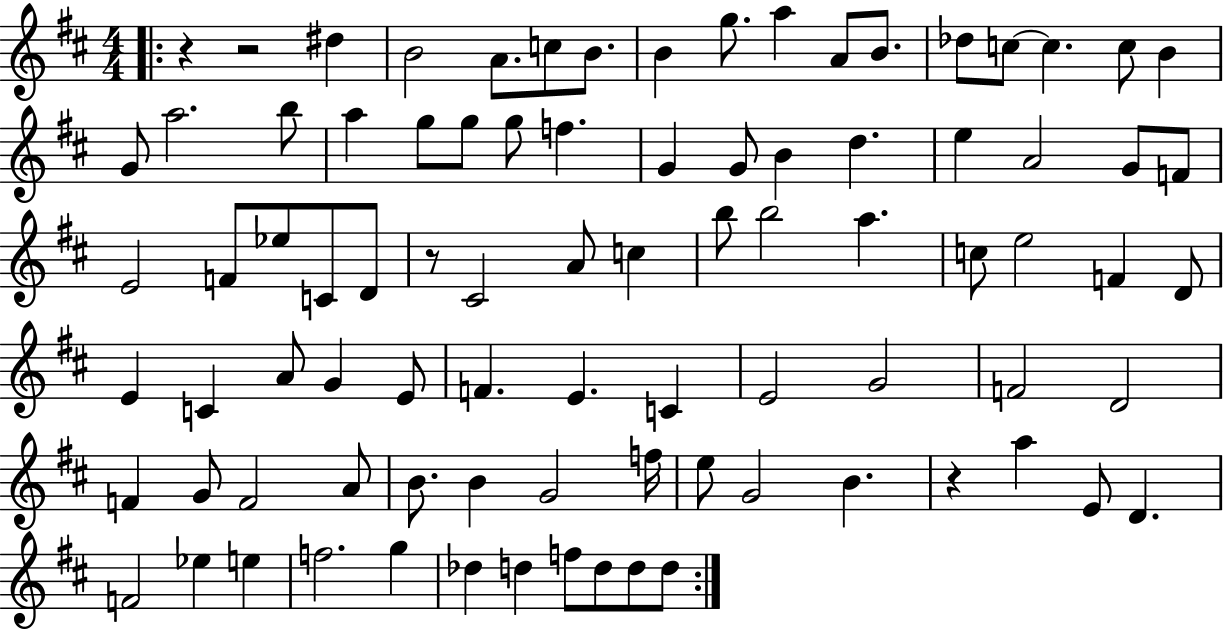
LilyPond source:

{
  \clef treble
  \numericTimeSignature
  \time 4/4
  \key d \major
  \repeat volta 2 { \bar ".|:" r4 r2 dis''4 | b'2 a'8. c''8 b'8. | b'4 g''8. a''4 a'8 b'8. | des''8 c''8~ c''4. c''8 b'4 | \break g'8 a''2. b''8 | a''4 g''8 g''8 g''8 f''4. | g'4 g'8 b'4 d''4. | e''4 a'2 g'8 f'8 | \break e'2 f'8 ees''8 c'8 d'8 | r8 cis'2 a'8 c''4 | b''8 b''2 a''4. | c''8 e''2 f'4 d'8 | \break e'4 c'4 a'8 g'4 e'8 | f'4. e'4. c'4 | e'2 g'2 | f'2 d'2 | \break f'4 g'8 f'2 a'8 | b'8. b'4 g'2 f''16 | e''8 g'2 b'4. | r4 a''4 e'8 d'4. | \break f'2 ees''4 e''4 | f''2. g''4 | des''4 d''4 f''8 d''8 d''8 d''8 | }
}